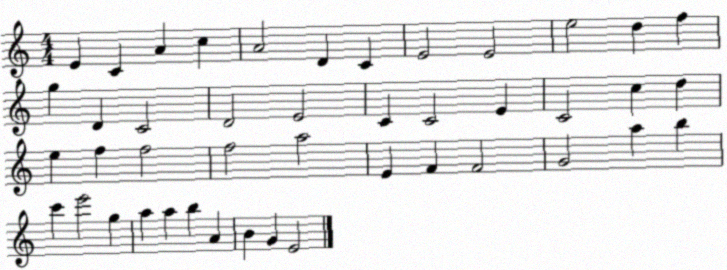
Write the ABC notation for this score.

X:1
T:
M:4/4
L:1/8
K:C
E2 C2 A2 c2 | A4 D2 C2 | E4 E4 | e4 d2 f2 |
g2 D2 C4 | D4 E4 | C2 C4 E2 | C4 c2 d2 |
e2 f2 f4 | f4 a4 | E2 F2 F4 | G4 a2 b2 |
c'2 e'4 g2 | a2 a2 b2 A2 | B2 G2 E4 |]